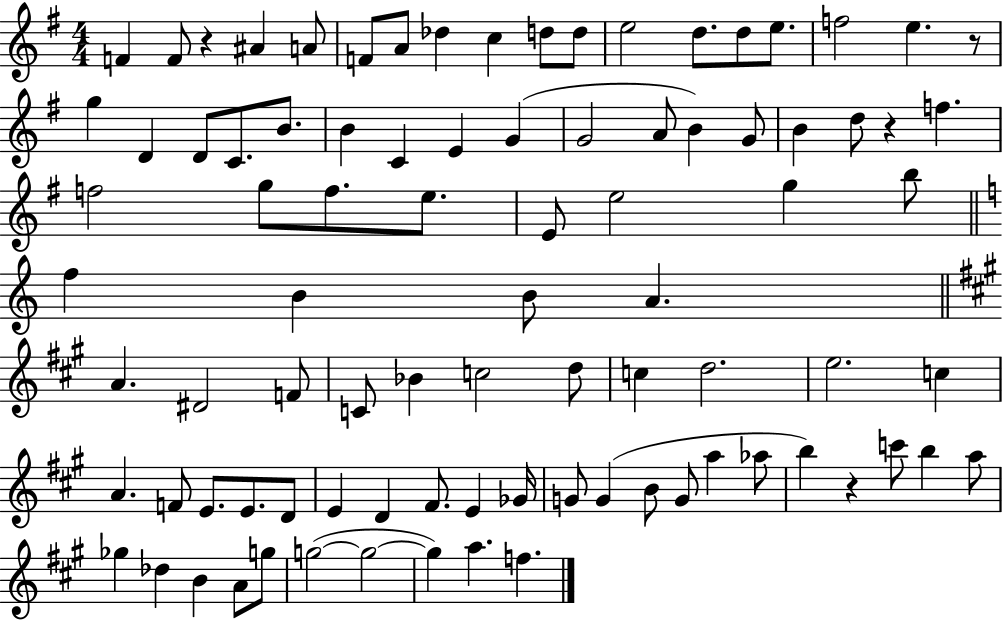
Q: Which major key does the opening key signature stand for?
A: G major